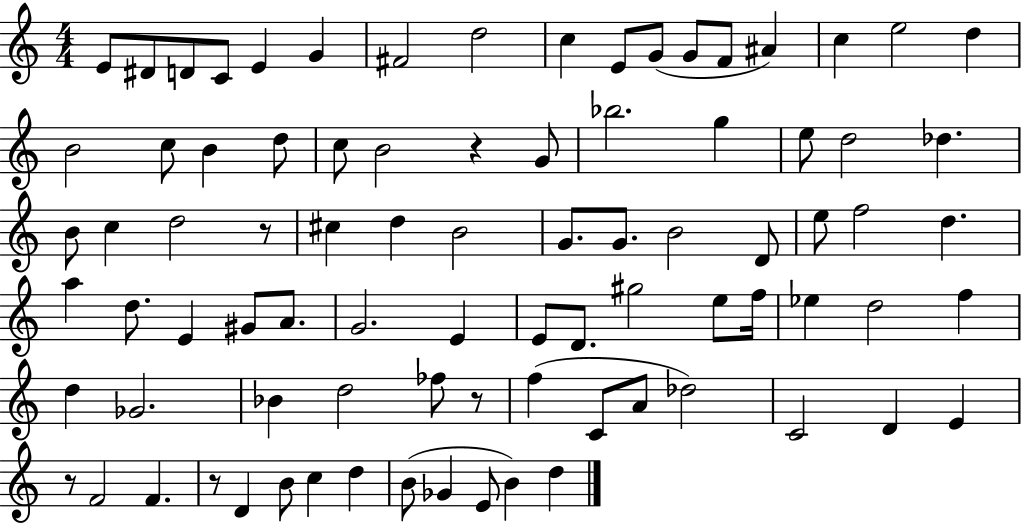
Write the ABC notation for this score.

X:1
T:
M:4/4
L:1/8
K:C
E ^D =D C E2 G2 | ^F4 d4 | c2 E (G G F ^A2) | c2 e4 d2 |
B4 c B2 d | c B4 z2 G | _b6 g2 | e d4 _d3 |
B c2 d4 z | ^c2 d2 B4 | G3/2 G3/2 B4 D | e f4 d3 |
a2 d3/2 E2 ^G A3/2 | G6 E2 | E D3/2 ^g4 e f/2 | _e2 d4 f2 |
d2 _G6 | _B2 d4 _f z | (f2 C A _d4) | C4 D2 E2 |
z F4 F3 | z D2 B c2 d2 | (B _G2 E B2) d2 |]